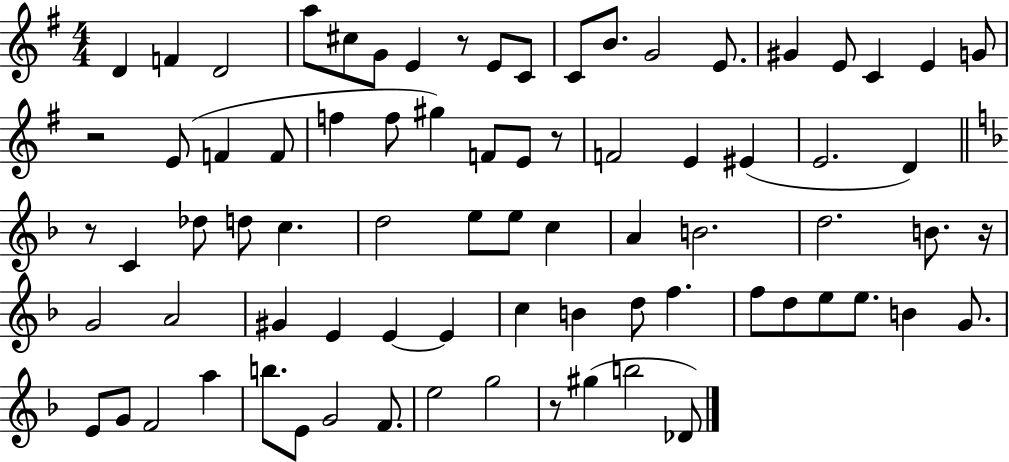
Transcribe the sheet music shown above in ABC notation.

X:1
T:
M:4/4
L:1/8
K:G
D2 =F2 D4 | a ^c G E2 z E =C | C B3/2 G4 E3/2 | ^G2 E C2 E2 =G |
z4 (E =F2 =F | =f2 =f ^g2) =F E z | =F4 E2 (^E2 | E6 D2) ||
K:F
z C2 _d =d c3 | d4 e e c2 | A2 =B6 | d6 =B3/2 z/2 |
G4 A4 | ^G2 E2 E2- E2 | c2 =B2 d f3 | f d e e3/2 =B2 G3/2 |
E G F4 a2 | =b3/2 E G4 F3/2 | e4 g4 | z (^g2 =b4 _D) |]